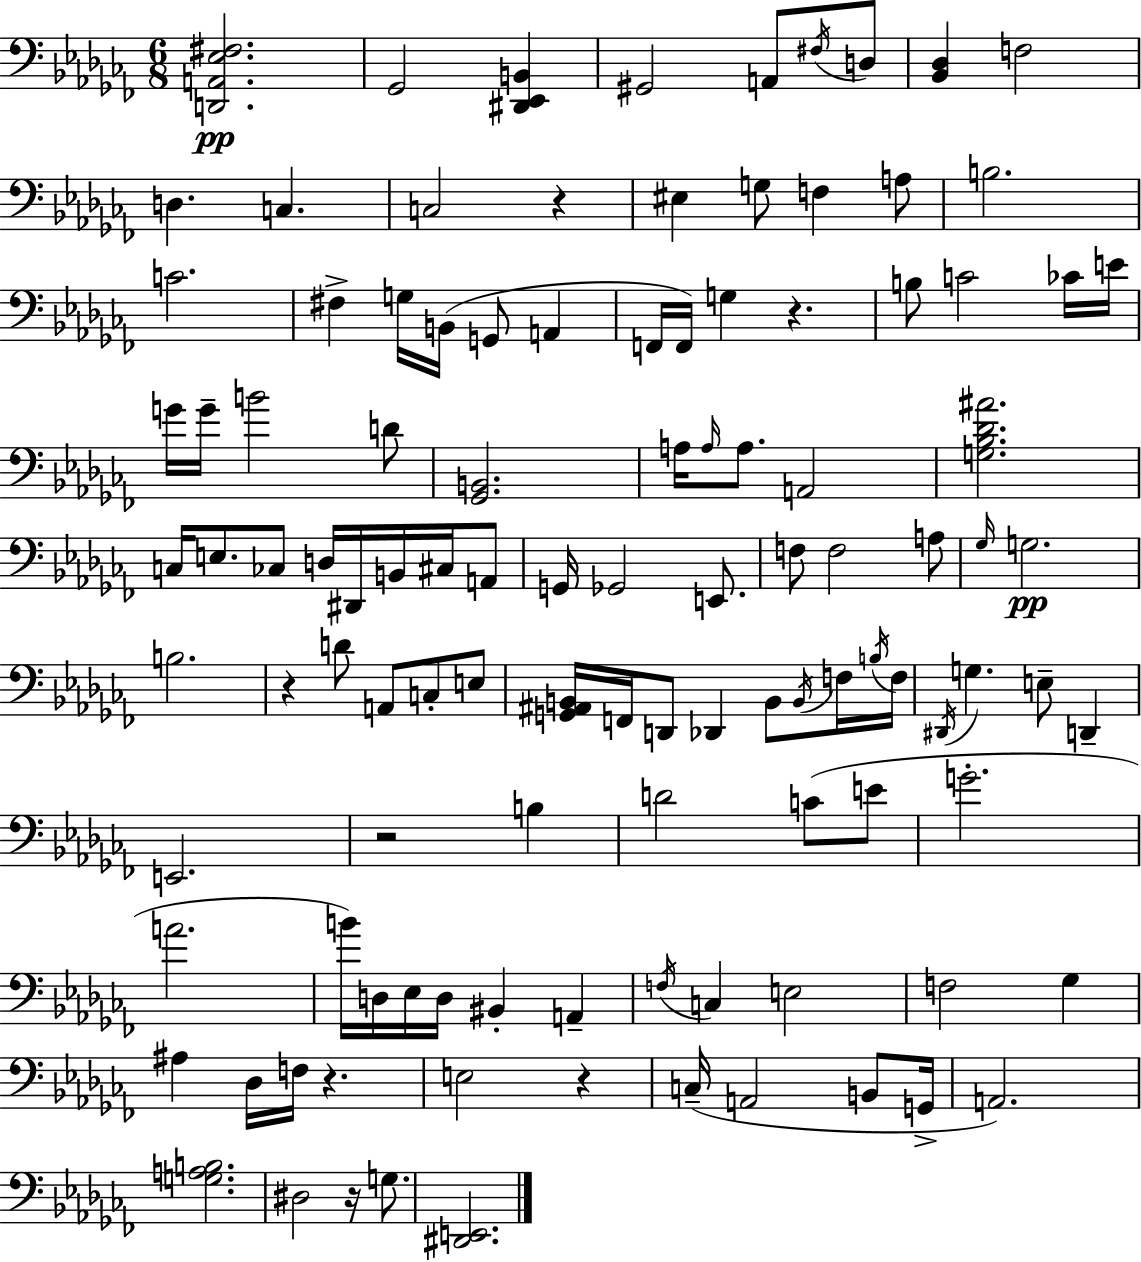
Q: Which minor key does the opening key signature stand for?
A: Ab minor